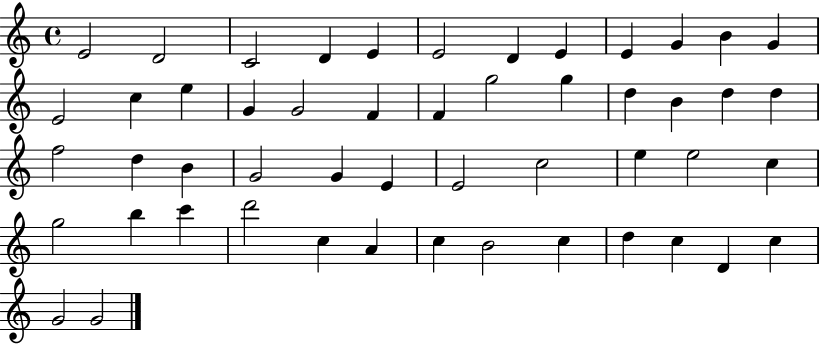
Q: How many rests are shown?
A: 0